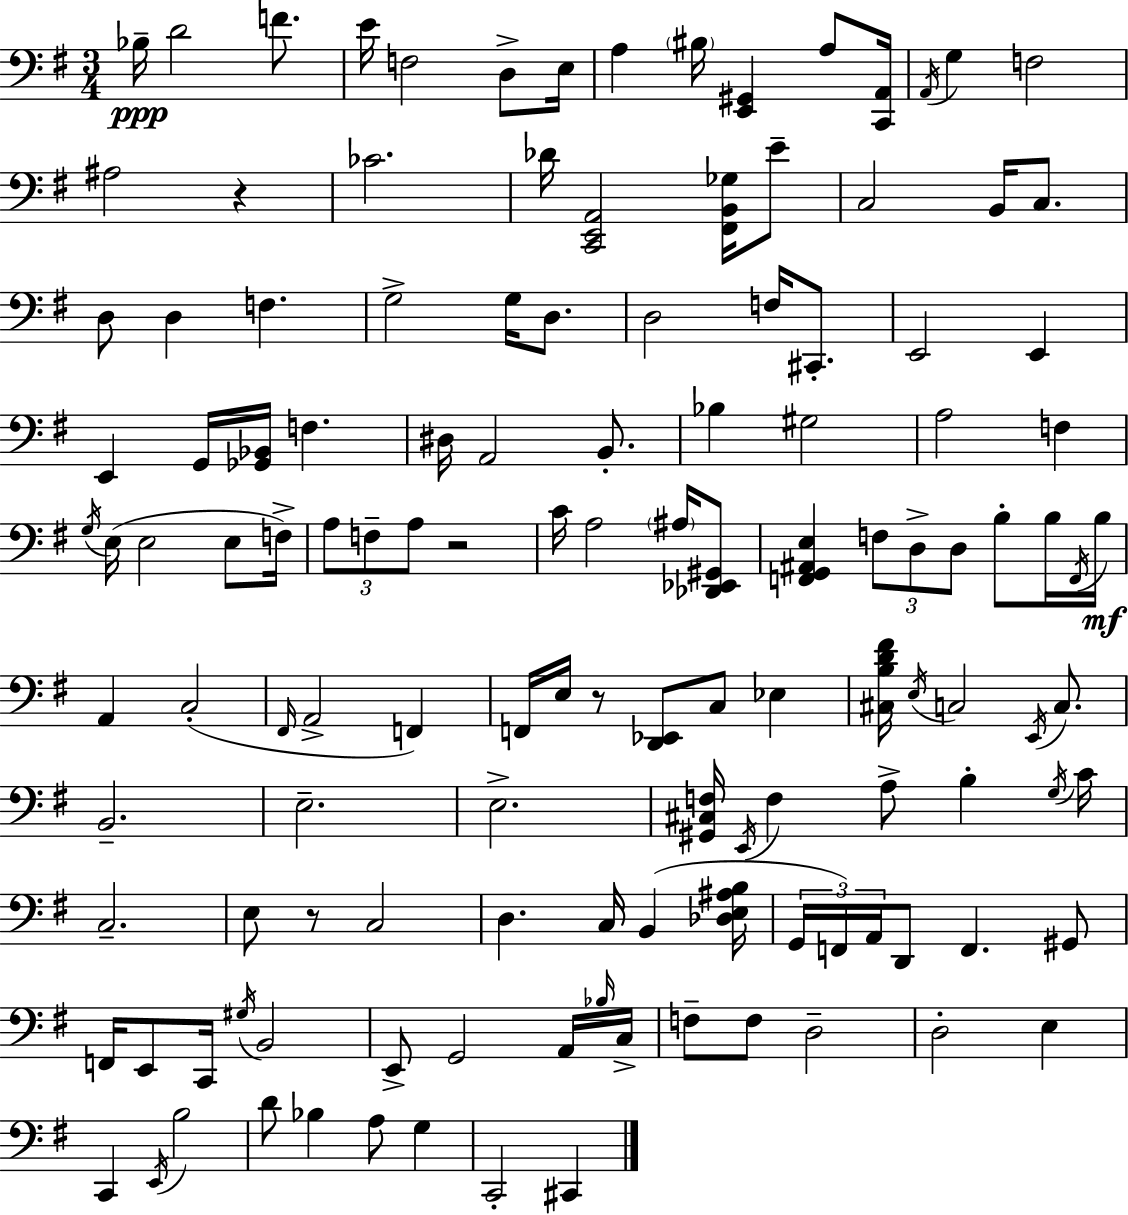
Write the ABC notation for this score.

X:1
T:
M:3/4
L:1/8
K:Em clef=bass
!ppp!!tenuto!_B,/2 D4 =F3/2 | E/2 =F,4 !accent!D, E,/2 | A,2 ^B,/2 [E,,^G,,]2 A, [C,,A,,]/2 | {/A,,/2} G,2 =F,4 |
^A,4 z2 | _C6 | _D/2 [C,,E,,A,,]4 [F,,B,,_G,]/2 !tenuto!E | C,4 B,,/2 C,3/2 |
D, D,2 =F,3 | !accent!G,4 G,/2 D,3/2 | D,4 =F,/2 .^C,,3/2 | E,,4 E,,2 |
E,,2 G,,/2 [_G,,_B,,]/2 =F,3 | ^D,/2 A,,4 .B,,3/2 | _B,2 ^G,4 | A,4 =F,2 |
{/G,/2} (E,/2 E,4 E, !accent!=F,/2) | (3A, !tenuto!=F, A, z4 | C/2 A,4 ^A,/2 [_D,,_E,,^G,,] | [=F,,G,,^A,,E,]2 (3=F, !accent!D, D, .B, B,/2 {/=F,,/2} !mf!B,/2 |
A,,2 (.C,4 | {F,,/2} !accent!A,,4 =F,,2) | =F,,/2 E,/2 z [D,,_E,,] C, _E,2 | [^C,B,DF]/2 {/E,/2} =C,4 {/E,,/2} =C,3/2 |
!tenuto!B,,6 | !tenuto!E,6 | !accent!E,6 | [^G,,^C,=F,]/2 {/E,,/2} =F,2 !accent!A, .B,2 {/=G,/2} =C/2 |
!tenuto!C,6 | E, z C,4 | D,3 C,/2 (B,,2 [_D,E,^A,B,]/2 | (3G,,/2 =F,,/2) A,,/2 D,, =F,,3 ^G,, |
=F,,/2 E,, C,,/2 {/^G,/2} B,,4 | !accent!E,, G,,4 A,,/2 {_B,/2} !accent!C,/2 | !tenuto!=F, =F, !tenuto!D,4 | .D,4 E,2 |
C,,2 {/E,,/2} B,4 | D _B,2 A, G,2 | .C,,4 ^C,,2 |]